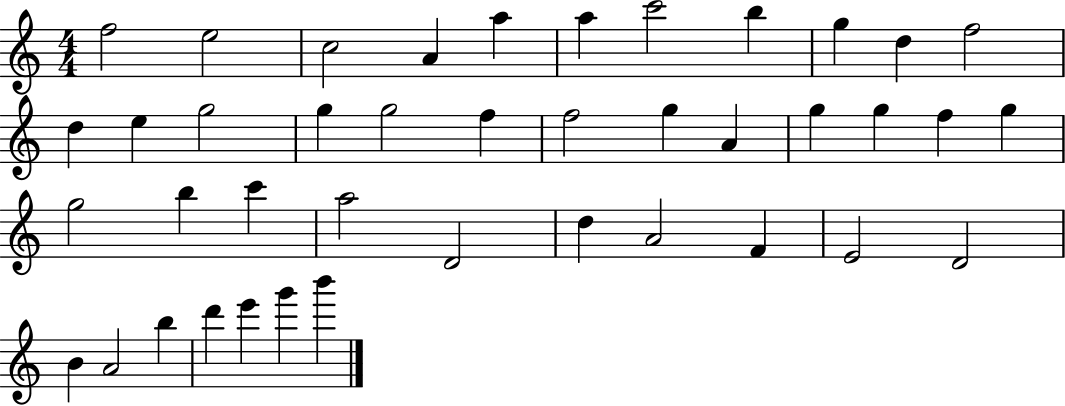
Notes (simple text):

F5/h E5/h C5/h A4/q A5/q A5/q C6/h B5/q G5/q D5/q F5/h D5/q E5/q G5/h G5/q G5/h F5/q F5/h G5/q A4/q G5/q G5/q F5/q G5/q G5/h B5/q C6/q A5/h D4/h D5/q A4/h F4/q E4/h D4/h B4/q A4/h B5/q D6/q E6/q G6/q B6/q